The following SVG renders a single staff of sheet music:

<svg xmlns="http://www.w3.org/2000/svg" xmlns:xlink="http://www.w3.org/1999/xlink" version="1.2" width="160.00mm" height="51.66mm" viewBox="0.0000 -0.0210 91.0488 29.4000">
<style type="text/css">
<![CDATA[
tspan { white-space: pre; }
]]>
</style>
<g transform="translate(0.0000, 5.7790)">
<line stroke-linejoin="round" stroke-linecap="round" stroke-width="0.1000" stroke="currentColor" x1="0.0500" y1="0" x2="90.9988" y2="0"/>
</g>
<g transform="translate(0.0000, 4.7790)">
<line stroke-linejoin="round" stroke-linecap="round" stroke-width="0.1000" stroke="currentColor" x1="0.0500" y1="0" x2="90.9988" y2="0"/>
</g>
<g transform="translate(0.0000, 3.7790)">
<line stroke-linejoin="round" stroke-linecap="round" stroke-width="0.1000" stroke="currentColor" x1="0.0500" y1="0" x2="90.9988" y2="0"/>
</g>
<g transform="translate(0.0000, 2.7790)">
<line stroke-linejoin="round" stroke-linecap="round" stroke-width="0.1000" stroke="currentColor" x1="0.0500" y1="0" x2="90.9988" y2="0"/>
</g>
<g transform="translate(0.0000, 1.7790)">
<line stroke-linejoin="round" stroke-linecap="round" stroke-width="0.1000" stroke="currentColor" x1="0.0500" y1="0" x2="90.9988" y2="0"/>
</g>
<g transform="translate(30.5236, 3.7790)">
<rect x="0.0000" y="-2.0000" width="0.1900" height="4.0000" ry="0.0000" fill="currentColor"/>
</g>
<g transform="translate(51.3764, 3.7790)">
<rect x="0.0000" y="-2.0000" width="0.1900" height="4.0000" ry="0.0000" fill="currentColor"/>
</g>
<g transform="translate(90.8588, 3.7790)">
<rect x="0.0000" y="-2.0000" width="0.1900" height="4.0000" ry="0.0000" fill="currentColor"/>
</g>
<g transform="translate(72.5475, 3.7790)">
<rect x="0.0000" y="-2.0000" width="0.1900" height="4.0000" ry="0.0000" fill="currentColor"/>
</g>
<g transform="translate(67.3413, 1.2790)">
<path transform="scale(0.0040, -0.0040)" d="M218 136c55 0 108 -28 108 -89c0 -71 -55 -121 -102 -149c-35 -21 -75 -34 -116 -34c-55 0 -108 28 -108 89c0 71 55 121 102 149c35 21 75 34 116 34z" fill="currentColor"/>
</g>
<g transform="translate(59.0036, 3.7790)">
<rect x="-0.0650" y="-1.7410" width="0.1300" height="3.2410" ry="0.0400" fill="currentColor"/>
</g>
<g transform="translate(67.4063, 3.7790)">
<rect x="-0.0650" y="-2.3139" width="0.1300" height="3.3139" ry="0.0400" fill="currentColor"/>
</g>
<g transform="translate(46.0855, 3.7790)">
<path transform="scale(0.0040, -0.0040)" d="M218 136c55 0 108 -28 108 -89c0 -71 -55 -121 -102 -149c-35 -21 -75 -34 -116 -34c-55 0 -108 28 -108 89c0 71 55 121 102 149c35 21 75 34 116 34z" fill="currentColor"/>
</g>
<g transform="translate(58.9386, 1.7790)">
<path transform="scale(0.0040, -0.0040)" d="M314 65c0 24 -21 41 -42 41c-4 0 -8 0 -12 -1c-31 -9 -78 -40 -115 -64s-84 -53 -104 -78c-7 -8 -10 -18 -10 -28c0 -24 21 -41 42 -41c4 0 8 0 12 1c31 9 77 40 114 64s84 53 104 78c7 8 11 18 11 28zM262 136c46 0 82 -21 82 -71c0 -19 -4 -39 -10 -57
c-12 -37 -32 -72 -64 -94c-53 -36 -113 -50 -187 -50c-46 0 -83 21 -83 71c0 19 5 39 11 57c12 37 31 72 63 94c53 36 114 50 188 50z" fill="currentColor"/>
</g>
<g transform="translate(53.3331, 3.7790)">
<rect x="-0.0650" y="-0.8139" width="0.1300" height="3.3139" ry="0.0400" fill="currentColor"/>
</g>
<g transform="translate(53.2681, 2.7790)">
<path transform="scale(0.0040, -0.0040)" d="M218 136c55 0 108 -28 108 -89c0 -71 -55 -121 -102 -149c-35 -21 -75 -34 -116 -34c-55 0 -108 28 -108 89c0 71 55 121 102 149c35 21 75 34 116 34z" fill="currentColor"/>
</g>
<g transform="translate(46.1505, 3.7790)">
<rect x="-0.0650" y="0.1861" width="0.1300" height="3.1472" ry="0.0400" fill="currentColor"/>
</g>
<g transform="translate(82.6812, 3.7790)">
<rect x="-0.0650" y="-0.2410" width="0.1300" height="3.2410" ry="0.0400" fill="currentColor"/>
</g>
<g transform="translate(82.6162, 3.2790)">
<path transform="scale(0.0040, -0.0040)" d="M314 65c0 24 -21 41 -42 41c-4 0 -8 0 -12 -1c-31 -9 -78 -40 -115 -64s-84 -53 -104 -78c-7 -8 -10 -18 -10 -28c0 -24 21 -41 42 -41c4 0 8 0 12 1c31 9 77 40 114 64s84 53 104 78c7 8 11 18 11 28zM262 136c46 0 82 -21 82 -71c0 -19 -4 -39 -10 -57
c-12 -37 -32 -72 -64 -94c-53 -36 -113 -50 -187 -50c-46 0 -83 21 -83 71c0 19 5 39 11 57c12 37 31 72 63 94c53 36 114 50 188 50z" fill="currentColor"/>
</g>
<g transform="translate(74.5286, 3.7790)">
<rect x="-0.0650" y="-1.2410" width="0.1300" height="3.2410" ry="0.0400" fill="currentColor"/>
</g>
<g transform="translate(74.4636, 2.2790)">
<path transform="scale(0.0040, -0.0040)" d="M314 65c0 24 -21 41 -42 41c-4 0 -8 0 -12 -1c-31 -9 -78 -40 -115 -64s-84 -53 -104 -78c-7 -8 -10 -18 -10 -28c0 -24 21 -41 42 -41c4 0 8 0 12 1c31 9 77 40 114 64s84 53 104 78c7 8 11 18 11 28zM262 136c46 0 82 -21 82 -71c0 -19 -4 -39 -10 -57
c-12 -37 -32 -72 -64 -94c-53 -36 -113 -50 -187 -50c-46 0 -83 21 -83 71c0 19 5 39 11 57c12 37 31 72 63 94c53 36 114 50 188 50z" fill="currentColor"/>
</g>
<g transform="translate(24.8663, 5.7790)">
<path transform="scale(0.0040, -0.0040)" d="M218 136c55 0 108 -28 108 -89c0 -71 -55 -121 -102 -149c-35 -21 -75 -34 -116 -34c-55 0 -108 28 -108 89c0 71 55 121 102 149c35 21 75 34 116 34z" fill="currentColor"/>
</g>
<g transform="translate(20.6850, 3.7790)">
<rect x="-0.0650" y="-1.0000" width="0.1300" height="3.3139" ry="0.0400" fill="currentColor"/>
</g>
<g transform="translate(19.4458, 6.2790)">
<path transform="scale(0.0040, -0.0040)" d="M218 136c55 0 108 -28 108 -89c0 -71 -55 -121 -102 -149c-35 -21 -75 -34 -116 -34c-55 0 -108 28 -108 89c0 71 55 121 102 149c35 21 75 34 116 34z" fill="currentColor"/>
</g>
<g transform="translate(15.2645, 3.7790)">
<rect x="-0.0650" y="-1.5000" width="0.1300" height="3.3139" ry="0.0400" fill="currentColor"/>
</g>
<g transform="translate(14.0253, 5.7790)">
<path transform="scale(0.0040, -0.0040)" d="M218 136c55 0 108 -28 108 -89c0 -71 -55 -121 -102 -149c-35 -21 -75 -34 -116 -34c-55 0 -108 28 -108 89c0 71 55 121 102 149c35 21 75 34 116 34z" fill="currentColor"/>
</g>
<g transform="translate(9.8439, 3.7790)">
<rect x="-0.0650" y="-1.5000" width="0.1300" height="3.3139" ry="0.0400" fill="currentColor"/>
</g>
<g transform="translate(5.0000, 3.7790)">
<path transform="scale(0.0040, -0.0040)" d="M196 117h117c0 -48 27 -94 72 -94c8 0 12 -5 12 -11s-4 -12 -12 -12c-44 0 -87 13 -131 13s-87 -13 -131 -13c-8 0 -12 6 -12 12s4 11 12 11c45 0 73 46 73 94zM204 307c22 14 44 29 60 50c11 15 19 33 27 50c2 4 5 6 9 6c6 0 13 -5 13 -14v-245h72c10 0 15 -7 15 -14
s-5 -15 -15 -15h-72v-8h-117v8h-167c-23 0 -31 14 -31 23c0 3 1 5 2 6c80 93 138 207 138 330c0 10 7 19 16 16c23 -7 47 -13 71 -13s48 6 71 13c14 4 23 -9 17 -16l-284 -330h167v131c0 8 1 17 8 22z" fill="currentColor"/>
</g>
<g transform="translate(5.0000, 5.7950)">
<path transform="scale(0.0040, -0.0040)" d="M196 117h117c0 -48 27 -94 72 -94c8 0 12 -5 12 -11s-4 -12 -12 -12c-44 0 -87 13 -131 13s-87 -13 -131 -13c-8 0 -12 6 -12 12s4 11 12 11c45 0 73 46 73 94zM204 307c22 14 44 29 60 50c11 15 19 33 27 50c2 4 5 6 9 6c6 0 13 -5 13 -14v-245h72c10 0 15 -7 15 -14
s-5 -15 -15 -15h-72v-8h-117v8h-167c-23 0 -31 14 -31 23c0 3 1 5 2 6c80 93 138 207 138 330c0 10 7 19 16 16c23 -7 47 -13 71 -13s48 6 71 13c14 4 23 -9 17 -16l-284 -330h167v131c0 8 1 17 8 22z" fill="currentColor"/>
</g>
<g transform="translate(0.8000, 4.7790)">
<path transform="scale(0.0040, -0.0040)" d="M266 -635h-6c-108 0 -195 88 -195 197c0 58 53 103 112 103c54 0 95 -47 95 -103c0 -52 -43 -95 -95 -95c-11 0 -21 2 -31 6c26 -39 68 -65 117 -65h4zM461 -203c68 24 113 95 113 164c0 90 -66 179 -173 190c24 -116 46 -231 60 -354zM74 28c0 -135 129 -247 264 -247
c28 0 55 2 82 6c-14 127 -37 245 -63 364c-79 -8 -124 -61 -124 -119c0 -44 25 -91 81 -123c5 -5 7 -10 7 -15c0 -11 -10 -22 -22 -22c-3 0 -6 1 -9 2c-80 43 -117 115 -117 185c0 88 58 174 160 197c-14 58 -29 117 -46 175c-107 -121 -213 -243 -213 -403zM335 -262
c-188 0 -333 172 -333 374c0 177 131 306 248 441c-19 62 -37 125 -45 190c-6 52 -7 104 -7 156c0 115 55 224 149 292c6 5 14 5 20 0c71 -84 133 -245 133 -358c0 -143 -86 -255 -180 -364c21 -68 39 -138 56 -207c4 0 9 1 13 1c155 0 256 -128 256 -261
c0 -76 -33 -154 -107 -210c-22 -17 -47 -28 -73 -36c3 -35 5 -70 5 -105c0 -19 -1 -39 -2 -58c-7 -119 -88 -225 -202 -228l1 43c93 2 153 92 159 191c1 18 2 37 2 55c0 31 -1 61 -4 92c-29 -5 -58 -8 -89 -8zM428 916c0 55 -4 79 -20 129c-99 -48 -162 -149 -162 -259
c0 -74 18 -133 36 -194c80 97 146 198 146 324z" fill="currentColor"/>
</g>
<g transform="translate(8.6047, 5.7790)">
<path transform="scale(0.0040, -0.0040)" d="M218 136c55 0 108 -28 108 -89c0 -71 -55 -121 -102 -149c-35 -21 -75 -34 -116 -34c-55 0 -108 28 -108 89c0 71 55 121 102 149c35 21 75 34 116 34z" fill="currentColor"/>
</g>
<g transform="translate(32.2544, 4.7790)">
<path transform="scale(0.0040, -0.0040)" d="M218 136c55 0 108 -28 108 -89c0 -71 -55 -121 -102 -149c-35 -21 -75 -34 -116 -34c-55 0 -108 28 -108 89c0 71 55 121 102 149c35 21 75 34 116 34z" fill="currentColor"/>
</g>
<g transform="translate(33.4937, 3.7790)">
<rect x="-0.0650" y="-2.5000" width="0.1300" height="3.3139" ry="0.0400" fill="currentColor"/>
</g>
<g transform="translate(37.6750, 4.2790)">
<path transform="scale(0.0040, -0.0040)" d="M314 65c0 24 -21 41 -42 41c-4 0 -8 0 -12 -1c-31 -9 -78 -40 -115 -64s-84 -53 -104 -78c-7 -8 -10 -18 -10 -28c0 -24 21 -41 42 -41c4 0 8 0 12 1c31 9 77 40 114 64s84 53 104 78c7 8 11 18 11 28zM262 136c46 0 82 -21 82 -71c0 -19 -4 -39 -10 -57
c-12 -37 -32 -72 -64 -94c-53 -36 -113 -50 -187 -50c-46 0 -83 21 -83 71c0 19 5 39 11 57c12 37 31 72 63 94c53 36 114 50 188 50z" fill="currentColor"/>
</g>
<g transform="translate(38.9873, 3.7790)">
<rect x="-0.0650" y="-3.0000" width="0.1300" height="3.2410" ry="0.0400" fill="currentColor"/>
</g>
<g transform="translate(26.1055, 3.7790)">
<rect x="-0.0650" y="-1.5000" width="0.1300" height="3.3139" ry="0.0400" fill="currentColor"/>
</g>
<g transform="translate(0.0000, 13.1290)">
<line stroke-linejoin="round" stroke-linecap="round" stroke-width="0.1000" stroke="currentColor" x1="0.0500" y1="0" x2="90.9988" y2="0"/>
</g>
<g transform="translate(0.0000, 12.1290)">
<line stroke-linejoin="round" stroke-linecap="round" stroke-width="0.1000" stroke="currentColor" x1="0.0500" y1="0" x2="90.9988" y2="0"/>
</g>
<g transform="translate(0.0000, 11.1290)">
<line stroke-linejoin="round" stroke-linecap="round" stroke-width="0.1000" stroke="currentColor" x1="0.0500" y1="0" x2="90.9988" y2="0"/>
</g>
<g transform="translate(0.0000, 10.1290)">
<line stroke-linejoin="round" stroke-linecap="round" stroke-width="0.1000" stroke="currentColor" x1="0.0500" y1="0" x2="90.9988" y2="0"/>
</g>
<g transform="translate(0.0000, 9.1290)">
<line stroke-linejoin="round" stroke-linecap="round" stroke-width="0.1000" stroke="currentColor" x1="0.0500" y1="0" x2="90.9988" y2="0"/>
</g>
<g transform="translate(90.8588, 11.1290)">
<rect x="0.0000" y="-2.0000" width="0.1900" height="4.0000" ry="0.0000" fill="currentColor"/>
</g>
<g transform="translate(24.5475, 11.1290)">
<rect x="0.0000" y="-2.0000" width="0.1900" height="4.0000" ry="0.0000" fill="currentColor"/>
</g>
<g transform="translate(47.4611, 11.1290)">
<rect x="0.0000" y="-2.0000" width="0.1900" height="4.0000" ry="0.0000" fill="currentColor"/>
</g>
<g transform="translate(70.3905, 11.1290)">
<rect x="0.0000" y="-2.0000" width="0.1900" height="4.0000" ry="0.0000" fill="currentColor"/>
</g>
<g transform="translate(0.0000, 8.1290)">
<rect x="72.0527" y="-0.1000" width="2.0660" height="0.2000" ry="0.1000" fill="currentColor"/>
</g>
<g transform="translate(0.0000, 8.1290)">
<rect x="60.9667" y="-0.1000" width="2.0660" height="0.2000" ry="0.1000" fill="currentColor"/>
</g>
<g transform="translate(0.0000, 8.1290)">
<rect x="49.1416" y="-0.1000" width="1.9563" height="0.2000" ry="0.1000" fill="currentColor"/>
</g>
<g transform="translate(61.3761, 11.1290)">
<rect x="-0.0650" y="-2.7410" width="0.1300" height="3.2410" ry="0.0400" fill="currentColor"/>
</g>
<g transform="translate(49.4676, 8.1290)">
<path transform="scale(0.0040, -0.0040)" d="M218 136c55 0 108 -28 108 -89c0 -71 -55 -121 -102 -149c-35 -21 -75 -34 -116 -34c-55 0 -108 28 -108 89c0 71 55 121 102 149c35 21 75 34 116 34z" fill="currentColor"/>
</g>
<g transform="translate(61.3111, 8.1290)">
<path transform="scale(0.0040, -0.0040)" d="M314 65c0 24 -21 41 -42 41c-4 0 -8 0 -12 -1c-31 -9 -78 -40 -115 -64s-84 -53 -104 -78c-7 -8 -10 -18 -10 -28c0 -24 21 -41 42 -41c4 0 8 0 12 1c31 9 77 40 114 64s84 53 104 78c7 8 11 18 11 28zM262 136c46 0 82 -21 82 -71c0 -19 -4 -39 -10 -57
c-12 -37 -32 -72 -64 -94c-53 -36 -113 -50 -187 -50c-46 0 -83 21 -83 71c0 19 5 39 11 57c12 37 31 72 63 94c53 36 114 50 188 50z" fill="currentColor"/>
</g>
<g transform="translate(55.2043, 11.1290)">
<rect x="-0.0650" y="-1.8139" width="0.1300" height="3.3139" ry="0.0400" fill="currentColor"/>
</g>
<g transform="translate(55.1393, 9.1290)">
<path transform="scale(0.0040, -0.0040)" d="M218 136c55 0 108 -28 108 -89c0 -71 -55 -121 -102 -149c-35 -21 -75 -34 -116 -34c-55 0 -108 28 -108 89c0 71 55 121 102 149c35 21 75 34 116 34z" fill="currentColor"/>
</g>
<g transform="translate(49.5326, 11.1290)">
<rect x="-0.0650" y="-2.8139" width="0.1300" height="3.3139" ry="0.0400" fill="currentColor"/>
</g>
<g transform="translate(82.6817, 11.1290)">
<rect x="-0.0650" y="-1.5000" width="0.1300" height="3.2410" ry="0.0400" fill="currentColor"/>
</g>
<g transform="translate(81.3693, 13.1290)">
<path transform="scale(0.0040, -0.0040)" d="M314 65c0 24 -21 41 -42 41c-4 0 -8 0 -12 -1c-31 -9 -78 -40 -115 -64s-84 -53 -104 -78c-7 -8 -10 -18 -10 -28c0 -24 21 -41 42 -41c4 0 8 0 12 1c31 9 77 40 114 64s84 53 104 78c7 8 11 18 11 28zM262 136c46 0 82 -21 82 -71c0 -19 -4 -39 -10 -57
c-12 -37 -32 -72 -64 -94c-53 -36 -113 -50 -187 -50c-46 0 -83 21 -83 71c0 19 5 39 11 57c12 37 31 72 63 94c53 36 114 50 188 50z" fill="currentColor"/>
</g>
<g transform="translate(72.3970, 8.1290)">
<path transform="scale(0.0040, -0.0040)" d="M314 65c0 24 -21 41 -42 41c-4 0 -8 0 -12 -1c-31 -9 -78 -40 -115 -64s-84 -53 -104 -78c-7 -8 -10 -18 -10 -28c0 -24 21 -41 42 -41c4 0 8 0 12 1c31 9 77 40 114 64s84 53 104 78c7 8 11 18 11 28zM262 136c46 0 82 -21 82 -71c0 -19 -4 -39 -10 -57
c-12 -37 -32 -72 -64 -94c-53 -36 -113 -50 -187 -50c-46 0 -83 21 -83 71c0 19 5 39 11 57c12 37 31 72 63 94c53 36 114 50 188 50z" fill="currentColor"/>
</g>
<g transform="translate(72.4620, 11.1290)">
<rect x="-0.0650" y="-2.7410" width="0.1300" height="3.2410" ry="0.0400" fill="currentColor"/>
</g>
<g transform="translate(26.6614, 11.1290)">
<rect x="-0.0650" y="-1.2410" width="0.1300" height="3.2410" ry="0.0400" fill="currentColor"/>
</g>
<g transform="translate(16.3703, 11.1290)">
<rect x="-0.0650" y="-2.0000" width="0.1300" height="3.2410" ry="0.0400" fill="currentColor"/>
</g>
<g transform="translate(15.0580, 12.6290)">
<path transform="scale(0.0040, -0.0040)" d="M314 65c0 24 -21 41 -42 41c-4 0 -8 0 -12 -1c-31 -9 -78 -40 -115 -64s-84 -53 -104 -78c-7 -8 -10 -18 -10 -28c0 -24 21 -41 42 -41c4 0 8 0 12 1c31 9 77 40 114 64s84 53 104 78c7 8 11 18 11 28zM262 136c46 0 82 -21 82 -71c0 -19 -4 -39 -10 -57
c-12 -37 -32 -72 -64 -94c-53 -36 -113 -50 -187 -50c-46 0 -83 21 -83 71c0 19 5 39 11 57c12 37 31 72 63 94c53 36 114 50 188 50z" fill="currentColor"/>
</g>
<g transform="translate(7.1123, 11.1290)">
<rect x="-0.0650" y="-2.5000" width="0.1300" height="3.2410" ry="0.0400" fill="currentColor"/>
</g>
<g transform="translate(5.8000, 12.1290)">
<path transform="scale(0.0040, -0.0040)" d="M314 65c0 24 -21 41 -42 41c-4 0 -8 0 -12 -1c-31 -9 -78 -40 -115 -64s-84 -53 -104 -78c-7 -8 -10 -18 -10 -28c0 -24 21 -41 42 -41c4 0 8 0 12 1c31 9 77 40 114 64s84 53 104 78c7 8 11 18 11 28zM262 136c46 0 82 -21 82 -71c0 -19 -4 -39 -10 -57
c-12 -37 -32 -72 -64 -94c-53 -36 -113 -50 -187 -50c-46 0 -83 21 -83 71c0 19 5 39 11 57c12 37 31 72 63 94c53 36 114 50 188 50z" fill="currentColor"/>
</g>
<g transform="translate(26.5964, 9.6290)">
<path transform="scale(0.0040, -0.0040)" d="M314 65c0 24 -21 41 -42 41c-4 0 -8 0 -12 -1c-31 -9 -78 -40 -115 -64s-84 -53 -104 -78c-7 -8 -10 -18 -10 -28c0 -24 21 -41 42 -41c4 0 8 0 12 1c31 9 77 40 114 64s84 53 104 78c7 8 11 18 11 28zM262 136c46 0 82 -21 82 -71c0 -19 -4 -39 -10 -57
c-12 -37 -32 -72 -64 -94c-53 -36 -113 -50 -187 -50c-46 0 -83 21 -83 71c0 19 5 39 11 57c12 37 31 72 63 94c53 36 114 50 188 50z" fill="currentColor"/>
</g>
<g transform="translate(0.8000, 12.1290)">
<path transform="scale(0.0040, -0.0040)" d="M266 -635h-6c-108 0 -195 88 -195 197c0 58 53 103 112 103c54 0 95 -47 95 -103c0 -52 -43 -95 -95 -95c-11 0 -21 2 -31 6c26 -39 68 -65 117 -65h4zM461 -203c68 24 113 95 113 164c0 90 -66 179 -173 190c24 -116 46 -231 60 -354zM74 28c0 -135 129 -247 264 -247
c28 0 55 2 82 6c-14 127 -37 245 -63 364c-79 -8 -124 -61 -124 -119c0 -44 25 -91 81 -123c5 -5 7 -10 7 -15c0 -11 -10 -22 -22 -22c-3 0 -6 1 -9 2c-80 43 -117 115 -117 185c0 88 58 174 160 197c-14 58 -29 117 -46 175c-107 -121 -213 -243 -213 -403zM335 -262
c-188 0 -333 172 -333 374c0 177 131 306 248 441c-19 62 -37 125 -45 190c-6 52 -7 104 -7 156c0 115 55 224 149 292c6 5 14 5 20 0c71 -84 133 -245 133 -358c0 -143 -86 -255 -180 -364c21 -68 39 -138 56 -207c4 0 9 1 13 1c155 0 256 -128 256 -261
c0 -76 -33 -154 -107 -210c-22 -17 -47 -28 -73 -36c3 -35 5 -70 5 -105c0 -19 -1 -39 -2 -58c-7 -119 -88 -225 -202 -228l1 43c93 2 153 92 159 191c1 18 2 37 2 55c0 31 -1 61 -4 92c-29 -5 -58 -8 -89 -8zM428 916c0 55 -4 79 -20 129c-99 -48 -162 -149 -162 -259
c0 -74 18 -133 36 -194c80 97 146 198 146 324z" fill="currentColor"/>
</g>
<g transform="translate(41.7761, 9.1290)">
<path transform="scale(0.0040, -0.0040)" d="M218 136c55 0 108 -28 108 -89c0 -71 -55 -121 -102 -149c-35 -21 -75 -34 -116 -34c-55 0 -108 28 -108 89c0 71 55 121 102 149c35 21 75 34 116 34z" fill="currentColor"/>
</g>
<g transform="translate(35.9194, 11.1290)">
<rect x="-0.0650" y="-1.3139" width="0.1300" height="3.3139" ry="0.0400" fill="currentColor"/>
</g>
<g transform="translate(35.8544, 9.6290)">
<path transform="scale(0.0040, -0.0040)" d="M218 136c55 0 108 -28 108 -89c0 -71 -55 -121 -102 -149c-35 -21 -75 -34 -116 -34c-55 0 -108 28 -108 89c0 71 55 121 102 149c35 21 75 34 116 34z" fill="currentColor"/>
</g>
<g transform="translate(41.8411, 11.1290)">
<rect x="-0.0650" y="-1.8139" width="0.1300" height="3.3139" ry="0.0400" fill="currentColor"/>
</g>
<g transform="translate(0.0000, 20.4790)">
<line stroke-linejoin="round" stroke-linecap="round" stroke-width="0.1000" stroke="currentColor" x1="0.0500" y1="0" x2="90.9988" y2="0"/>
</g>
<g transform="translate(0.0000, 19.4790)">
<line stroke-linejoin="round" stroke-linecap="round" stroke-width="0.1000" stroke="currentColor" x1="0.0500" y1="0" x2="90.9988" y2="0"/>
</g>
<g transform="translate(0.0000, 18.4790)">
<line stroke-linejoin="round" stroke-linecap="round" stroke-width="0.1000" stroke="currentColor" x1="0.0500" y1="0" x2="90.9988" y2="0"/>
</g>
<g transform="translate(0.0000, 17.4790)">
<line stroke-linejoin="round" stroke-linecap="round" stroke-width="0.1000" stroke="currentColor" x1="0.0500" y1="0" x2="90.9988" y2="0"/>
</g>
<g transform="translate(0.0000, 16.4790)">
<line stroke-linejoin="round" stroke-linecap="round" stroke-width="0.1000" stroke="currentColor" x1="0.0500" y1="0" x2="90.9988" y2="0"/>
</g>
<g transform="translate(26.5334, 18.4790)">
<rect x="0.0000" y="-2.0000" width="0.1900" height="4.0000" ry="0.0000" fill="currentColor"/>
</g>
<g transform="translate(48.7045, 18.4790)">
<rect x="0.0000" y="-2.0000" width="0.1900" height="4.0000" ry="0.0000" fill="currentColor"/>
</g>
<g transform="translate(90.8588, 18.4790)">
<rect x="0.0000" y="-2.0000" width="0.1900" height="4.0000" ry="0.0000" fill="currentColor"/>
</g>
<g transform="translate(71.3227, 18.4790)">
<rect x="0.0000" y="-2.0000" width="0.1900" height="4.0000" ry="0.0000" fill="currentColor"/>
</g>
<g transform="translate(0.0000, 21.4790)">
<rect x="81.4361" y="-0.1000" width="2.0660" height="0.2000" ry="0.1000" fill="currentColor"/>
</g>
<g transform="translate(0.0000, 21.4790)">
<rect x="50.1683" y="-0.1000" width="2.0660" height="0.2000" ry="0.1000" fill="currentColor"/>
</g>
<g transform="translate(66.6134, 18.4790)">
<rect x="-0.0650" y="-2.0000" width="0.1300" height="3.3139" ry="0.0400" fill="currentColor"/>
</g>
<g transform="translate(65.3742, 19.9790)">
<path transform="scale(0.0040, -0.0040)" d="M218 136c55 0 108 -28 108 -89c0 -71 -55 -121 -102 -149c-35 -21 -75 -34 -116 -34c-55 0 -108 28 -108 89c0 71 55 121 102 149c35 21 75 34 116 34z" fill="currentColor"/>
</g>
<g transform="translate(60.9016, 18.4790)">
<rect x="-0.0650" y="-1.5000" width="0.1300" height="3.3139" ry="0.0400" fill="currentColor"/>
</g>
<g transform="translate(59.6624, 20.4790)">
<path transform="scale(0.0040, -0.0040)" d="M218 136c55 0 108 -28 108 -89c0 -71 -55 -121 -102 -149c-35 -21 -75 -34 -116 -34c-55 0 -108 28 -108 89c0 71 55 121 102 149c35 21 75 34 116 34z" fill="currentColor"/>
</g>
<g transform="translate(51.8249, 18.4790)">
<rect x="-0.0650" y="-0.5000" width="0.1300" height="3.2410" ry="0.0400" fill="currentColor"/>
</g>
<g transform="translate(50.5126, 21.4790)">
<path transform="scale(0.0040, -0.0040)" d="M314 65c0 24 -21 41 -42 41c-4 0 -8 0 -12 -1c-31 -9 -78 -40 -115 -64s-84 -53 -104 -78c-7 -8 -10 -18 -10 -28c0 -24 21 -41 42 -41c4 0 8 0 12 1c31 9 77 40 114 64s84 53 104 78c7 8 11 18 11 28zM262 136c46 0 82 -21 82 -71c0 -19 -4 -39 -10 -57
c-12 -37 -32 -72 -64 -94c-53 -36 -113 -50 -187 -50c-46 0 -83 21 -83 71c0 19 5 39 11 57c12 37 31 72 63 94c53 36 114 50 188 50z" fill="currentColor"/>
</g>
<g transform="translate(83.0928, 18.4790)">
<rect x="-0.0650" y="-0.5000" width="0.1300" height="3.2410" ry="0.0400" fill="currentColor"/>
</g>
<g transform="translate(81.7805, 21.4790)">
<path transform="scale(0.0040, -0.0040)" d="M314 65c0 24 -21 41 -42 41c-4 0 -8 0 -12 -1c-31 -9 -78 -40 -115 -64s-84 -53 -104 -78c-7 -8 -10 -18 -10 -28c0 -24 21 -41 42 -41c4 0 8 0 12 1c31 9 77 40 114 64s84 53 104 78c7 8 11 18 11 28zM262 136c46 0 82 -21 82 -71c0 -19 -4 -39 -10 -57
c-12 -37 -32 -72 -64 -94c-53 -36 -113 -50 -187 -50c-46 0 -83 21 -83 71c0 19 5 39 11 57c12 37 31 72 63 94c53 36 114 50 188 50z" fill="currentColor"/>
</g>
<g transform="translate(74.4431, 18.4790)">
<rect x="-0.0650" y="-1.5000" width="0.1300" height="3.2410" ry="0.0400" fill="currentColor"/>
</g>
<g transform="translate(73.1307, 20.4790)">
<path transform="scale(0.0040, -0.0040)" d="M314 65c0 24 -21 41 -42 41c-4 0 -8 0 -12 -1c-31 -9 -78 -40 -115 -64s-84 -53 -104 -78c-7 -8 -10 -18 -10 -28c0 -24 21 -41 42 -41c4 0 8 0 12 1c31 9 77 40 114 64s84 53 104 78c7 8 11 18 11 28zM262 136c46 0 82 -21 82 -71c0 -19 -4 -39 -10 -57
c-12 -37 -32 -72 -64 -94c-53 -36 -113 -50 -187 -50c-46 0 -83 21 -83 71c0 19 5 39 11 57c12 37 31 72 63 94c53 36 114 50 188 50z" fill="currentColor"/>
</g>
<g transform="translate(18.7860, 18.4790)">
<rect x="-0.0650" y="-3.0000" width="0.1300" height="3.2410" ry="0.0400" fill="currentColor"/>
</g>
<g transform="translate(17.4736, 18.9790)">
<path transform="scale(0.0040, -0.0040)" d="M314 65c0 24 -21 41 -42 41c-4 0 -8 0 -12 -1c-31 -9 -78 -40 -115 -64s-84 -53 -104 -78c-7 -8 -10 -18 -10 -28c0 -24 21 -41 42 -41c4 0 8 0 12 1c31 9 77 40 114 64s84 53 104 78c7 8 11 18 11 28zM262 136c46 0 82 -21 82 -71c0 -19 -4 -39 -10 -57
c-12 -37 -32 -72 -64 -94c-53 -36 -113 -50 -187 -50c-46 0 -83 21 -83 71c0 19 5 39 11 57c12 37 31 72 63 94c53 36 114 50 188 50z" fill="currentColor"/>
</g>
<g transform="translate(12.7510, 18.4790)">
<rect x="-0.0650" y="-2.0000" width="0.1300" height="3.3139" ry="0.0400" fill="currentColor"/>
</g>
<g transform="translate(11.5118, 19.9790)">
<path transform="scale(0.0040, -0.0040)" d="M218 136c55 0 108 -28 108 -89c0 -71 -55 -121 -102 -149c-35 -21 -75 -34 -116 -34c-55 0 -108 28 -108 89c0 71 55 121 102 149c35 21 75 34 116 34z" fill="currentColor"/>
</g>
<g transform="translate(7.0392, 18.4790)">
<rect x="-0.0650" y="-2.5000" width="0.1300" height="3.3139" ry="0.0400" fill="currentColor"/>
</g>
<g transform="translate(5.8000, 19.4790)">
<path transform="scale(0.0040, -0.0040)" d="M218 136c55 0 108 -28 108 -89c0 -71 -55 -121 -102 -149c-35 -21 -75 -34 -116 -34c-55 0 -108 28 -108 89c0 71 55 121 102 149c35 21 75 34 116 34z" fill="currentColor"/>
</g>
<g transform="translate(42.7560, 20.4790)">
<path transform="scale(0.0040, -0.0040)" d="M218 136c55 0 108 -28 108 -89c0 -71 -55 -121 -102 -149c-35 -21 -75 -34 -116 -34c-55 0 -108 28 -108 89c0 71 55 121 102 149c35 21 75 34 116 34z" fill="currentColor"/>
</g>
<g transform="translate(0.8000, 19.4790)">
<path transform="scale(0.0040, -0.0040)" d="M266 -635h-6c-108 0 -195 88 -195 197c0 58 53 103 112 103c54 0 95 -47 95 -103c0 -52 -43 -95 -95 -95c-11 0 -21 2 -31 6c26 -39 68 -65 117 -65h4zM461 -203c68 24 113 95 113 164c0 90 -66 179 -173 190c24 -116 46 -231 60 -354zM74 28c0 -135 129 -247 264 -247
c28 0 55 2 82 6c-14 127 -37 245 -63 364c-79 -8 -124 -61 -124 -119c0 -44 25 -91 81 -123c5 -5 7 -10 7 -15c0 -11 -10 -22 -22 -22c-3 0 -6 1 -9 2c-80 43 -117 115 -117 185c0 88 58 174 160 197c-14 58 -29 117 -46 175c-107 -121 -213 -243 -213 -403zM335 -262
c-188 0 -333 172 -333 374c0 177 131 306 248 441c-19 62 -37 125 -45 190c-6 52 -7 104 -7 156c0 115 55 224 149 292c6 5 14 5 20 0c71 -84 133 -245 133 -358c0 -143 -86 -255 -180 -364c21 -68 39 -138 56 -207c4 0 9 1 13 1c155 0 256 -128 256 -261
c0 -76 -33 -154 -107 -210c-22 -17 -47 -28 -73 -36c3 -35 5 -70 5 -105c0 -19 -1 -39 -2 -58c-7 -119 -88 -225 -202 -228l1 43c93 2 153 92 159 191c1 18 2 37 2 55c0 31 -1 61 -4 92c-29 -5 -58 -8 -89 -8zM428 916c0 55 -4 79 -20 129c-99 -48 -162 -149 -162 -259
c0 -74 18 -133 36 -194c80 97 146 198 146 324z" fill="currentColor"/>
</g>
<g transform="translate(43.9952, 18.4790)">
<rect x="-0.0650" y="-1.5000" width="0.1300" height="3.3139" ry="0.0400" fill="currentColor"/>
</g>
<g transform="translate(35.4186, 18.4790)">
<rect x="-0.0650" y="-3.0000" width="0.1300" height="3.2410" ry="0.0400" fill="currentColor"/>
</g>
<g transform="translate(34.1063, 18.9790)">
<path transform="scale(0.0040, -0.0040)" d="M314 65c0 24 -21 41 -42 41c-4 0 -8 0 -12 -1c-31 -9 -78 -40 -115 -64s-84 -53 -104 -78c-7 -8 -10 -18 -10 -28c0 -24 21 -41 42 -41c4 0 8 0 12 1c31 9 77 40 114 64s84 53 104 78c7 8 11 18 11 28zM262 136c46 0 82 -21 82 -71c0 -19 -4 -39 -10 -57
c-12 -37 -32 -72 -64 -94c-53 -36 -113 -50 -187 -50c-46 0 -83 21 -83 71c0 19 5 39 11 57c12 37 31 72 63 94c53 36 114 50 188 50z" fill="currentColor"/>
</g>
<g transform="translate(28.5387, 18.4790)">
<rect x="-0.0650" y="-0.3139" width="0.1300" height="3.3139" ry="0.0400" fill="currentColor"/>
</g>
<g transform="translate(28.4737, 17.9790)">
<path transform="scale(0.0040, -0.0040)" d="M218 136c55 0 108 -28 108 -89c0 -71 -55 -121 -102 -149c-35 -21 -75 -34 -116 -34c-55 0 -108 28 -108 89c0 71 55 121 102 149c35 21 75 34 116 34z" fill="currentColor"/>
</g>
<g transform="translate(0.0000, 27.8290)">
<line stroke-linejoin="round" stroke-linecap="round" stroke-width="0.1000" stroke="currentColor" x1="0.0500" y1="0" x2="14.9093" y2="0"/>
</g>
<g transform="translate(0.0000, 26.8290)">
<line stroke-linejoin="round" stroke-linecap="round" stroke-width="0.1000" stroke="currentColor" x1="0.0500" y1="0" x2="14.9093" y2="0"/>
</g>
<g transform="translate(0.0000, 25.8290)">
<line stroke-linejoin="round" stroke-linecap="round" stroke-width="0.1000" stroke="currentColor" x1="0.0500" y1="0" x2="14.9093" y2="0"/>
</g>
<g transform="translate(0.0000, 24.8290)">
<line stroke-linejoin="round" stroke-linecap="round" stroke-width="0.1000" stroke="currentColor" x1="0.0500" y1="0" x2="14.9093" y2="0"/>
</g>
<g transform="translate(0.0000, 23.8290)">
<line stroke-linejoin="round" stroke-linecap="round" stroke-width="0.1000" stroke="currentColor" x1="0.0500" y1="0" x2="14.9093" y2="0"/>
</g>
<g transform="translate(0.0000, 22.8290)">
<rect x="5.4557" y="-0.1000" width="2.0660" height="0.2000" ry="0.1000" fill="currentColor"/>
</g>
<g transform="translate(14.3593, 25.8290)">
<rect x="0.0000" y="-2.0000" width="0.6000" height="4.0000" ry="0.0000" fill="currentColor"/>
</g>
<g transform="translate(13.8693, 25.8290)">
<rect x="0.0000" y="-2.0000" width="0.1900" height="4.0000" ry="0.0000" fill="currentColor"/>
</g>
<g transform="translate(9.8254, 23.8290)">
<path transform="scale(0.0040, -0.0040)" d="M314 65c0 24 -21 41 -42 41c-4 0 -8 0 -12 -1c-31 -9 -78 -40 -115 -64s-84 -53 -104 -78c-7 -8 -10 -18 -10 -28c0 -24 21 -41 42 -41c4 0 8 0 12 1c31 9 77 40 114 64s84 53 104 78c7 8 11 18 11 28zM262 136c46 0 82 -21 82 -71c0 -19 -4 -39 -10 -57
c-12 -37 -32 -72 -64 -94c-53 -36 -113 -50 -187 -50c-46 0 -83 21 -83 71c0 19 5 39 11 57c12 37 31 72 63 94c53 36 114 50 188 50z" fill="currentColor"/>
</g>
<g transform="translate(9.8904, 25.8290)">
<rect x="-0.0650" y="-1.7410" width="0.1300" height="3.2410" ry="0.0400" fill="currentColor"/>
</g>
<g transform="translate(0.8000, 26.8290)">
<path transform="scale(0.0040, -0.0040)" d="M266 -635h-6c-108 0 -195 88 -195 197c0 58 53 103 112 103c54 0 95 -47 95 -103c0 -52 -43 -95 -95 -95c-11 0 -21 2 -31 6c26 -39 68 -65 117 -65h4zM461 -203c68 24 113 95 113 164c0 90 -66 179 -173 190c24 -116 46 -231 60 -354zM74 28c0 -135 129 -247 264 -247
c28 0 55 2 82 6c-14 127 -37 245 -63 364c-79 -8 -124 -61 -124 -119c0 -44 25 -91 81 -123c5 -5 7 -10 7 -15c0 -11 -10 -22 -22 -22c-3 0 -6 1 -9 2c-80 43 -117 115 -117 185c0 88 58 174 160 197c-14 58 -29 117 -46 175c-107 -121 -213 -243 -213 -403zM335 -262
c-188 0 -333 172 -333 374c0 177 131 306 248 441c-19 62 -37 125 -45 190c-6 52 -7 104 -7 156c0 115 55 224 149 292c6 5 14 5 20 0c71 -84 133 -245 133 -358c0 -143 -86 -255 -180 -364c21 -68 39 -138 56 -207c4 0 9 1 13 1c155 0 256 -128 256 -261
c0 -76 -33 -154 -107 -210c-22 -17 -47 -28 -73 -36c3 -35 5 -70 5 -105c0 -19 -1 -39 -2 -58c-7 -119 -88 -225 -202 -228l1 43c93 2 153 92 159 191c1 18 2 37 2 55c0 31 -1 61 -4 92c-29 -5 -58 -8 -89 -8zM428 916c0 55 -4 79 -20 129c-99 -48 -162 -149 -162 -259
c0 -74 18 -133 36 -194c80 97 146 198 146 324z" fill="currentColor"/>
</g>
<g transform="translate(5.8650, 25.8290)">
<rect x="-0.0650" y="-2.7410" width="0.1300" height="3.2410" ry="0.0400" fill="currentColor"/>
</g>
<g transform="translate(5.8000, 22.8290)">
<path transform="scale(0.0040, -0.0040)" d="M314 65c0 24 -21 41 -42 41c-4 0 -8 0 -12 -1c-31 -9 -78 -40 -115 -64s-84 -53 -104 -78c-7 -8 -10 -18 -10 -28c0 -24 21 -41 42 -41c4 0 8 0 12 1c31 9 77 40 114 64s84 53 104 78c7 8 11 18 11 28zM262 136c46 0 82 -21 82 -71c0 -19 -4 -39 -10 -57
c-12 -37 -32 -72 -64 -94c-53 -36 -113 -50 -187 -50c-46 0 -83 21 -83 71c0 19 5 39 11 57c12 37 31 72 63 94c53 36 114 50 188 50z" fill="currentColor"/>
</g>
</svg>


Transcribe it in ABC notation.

X:1
T:
M:4/4
L:1/8
K:C
E2 E2 D2 E2 | G2 A4 B2 | d2 f4 g2 | e4 c4 |
G4 F4 | e4 e2 f2 | a2 f2 a4 | a4 E4 |
G2 F2 A4 | c2 A4 E2 | C4 E2 F2 | E4 C4 |
a4 f4 |]